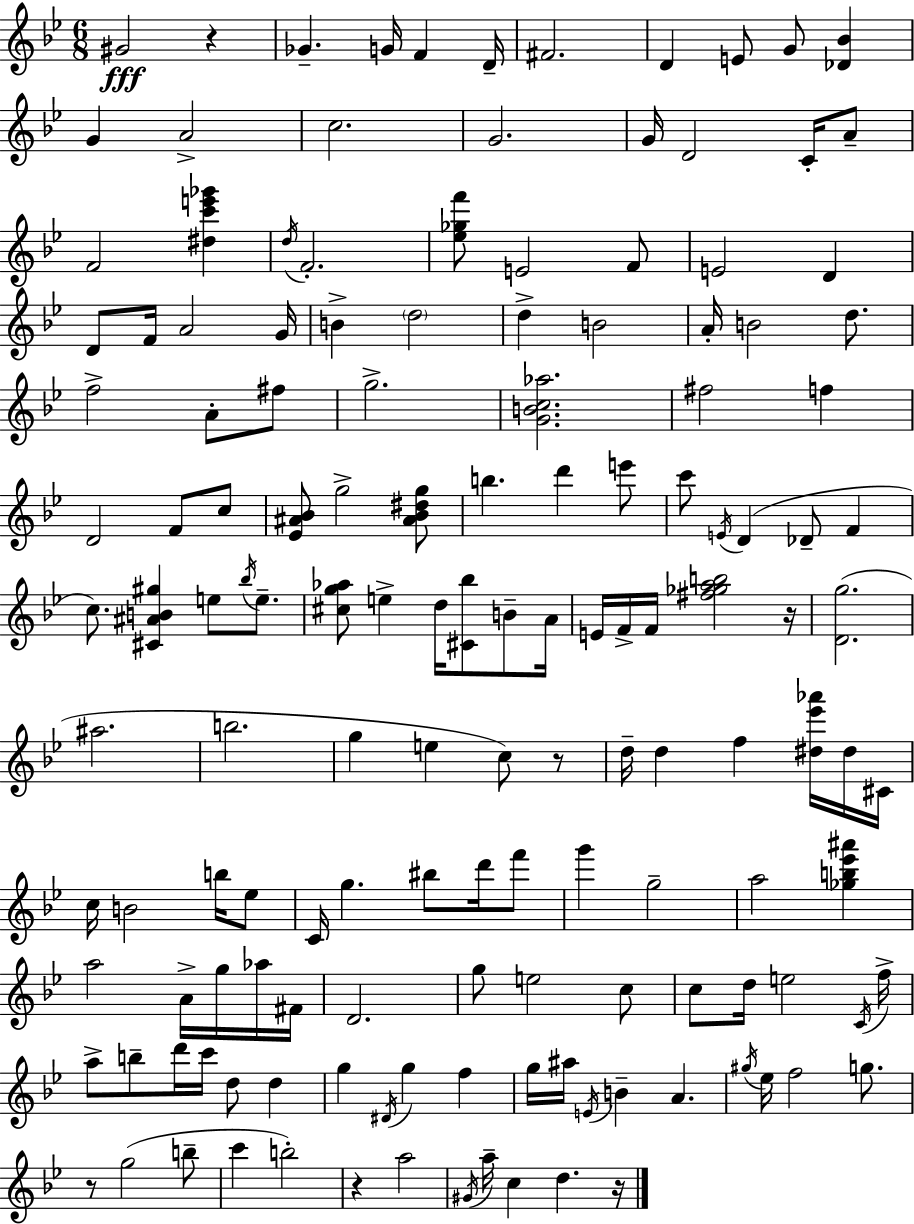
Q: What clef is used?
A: treble